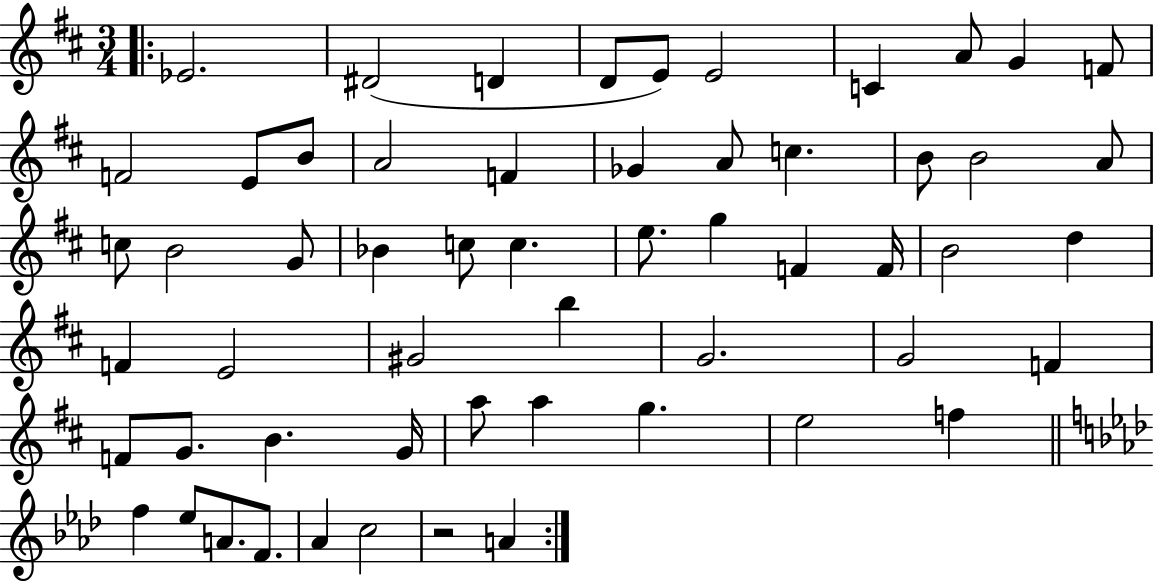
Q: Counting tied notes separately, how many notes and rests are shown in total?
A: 57